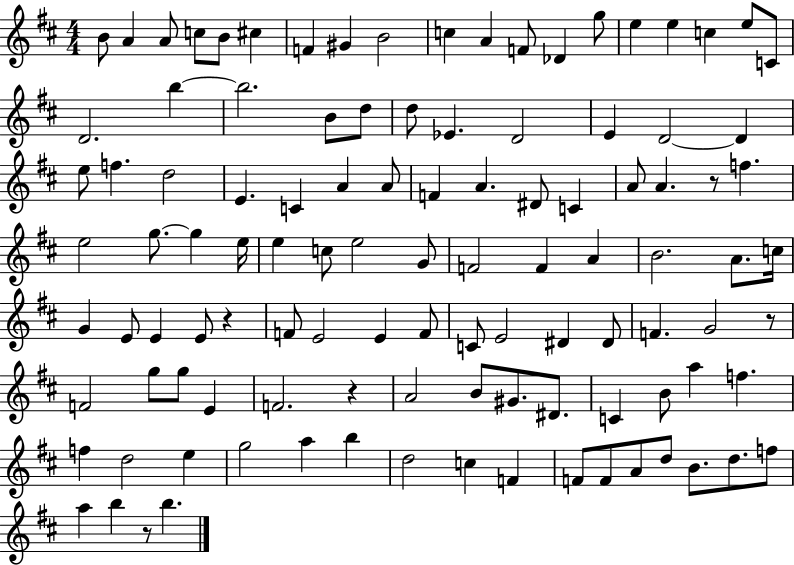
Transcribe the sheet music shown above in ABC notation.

X:1
T:
M:4/4
L:1/8
K:D
B A2 A =c B ^c2 | =F2 ^G2 B4 | =c2 A2 =F _D2 g | e2 e2 =c2 e =C |
D6 b2- | b6 B d | d _E3 D4 | E2 D4- D2 |
e =f3 d4 | E3 =C2 A2 A | =F2 A3 ^D =C2 | A A3 z =f3 |
e4 g3/2- g2 e/2 | e2 =c e4 G | =F4 =F2 A2 | B6 A3/2 =c/2 |
G2 E E2 E z2 | =F E4 E2 =F | =C E4 ^D2 ^D | =F3 G4 z |
=F4 g g E2 | =F6 z2 | A4 B ^G3/2 ^D3/2 | =C2 B a2 =f3 |
=f2 d4 e2 | g4 a2 b2 | d4 =c2 =F2 | =F =F A d B3/2 d3/2 =f |
a2 b2 z b3 |]